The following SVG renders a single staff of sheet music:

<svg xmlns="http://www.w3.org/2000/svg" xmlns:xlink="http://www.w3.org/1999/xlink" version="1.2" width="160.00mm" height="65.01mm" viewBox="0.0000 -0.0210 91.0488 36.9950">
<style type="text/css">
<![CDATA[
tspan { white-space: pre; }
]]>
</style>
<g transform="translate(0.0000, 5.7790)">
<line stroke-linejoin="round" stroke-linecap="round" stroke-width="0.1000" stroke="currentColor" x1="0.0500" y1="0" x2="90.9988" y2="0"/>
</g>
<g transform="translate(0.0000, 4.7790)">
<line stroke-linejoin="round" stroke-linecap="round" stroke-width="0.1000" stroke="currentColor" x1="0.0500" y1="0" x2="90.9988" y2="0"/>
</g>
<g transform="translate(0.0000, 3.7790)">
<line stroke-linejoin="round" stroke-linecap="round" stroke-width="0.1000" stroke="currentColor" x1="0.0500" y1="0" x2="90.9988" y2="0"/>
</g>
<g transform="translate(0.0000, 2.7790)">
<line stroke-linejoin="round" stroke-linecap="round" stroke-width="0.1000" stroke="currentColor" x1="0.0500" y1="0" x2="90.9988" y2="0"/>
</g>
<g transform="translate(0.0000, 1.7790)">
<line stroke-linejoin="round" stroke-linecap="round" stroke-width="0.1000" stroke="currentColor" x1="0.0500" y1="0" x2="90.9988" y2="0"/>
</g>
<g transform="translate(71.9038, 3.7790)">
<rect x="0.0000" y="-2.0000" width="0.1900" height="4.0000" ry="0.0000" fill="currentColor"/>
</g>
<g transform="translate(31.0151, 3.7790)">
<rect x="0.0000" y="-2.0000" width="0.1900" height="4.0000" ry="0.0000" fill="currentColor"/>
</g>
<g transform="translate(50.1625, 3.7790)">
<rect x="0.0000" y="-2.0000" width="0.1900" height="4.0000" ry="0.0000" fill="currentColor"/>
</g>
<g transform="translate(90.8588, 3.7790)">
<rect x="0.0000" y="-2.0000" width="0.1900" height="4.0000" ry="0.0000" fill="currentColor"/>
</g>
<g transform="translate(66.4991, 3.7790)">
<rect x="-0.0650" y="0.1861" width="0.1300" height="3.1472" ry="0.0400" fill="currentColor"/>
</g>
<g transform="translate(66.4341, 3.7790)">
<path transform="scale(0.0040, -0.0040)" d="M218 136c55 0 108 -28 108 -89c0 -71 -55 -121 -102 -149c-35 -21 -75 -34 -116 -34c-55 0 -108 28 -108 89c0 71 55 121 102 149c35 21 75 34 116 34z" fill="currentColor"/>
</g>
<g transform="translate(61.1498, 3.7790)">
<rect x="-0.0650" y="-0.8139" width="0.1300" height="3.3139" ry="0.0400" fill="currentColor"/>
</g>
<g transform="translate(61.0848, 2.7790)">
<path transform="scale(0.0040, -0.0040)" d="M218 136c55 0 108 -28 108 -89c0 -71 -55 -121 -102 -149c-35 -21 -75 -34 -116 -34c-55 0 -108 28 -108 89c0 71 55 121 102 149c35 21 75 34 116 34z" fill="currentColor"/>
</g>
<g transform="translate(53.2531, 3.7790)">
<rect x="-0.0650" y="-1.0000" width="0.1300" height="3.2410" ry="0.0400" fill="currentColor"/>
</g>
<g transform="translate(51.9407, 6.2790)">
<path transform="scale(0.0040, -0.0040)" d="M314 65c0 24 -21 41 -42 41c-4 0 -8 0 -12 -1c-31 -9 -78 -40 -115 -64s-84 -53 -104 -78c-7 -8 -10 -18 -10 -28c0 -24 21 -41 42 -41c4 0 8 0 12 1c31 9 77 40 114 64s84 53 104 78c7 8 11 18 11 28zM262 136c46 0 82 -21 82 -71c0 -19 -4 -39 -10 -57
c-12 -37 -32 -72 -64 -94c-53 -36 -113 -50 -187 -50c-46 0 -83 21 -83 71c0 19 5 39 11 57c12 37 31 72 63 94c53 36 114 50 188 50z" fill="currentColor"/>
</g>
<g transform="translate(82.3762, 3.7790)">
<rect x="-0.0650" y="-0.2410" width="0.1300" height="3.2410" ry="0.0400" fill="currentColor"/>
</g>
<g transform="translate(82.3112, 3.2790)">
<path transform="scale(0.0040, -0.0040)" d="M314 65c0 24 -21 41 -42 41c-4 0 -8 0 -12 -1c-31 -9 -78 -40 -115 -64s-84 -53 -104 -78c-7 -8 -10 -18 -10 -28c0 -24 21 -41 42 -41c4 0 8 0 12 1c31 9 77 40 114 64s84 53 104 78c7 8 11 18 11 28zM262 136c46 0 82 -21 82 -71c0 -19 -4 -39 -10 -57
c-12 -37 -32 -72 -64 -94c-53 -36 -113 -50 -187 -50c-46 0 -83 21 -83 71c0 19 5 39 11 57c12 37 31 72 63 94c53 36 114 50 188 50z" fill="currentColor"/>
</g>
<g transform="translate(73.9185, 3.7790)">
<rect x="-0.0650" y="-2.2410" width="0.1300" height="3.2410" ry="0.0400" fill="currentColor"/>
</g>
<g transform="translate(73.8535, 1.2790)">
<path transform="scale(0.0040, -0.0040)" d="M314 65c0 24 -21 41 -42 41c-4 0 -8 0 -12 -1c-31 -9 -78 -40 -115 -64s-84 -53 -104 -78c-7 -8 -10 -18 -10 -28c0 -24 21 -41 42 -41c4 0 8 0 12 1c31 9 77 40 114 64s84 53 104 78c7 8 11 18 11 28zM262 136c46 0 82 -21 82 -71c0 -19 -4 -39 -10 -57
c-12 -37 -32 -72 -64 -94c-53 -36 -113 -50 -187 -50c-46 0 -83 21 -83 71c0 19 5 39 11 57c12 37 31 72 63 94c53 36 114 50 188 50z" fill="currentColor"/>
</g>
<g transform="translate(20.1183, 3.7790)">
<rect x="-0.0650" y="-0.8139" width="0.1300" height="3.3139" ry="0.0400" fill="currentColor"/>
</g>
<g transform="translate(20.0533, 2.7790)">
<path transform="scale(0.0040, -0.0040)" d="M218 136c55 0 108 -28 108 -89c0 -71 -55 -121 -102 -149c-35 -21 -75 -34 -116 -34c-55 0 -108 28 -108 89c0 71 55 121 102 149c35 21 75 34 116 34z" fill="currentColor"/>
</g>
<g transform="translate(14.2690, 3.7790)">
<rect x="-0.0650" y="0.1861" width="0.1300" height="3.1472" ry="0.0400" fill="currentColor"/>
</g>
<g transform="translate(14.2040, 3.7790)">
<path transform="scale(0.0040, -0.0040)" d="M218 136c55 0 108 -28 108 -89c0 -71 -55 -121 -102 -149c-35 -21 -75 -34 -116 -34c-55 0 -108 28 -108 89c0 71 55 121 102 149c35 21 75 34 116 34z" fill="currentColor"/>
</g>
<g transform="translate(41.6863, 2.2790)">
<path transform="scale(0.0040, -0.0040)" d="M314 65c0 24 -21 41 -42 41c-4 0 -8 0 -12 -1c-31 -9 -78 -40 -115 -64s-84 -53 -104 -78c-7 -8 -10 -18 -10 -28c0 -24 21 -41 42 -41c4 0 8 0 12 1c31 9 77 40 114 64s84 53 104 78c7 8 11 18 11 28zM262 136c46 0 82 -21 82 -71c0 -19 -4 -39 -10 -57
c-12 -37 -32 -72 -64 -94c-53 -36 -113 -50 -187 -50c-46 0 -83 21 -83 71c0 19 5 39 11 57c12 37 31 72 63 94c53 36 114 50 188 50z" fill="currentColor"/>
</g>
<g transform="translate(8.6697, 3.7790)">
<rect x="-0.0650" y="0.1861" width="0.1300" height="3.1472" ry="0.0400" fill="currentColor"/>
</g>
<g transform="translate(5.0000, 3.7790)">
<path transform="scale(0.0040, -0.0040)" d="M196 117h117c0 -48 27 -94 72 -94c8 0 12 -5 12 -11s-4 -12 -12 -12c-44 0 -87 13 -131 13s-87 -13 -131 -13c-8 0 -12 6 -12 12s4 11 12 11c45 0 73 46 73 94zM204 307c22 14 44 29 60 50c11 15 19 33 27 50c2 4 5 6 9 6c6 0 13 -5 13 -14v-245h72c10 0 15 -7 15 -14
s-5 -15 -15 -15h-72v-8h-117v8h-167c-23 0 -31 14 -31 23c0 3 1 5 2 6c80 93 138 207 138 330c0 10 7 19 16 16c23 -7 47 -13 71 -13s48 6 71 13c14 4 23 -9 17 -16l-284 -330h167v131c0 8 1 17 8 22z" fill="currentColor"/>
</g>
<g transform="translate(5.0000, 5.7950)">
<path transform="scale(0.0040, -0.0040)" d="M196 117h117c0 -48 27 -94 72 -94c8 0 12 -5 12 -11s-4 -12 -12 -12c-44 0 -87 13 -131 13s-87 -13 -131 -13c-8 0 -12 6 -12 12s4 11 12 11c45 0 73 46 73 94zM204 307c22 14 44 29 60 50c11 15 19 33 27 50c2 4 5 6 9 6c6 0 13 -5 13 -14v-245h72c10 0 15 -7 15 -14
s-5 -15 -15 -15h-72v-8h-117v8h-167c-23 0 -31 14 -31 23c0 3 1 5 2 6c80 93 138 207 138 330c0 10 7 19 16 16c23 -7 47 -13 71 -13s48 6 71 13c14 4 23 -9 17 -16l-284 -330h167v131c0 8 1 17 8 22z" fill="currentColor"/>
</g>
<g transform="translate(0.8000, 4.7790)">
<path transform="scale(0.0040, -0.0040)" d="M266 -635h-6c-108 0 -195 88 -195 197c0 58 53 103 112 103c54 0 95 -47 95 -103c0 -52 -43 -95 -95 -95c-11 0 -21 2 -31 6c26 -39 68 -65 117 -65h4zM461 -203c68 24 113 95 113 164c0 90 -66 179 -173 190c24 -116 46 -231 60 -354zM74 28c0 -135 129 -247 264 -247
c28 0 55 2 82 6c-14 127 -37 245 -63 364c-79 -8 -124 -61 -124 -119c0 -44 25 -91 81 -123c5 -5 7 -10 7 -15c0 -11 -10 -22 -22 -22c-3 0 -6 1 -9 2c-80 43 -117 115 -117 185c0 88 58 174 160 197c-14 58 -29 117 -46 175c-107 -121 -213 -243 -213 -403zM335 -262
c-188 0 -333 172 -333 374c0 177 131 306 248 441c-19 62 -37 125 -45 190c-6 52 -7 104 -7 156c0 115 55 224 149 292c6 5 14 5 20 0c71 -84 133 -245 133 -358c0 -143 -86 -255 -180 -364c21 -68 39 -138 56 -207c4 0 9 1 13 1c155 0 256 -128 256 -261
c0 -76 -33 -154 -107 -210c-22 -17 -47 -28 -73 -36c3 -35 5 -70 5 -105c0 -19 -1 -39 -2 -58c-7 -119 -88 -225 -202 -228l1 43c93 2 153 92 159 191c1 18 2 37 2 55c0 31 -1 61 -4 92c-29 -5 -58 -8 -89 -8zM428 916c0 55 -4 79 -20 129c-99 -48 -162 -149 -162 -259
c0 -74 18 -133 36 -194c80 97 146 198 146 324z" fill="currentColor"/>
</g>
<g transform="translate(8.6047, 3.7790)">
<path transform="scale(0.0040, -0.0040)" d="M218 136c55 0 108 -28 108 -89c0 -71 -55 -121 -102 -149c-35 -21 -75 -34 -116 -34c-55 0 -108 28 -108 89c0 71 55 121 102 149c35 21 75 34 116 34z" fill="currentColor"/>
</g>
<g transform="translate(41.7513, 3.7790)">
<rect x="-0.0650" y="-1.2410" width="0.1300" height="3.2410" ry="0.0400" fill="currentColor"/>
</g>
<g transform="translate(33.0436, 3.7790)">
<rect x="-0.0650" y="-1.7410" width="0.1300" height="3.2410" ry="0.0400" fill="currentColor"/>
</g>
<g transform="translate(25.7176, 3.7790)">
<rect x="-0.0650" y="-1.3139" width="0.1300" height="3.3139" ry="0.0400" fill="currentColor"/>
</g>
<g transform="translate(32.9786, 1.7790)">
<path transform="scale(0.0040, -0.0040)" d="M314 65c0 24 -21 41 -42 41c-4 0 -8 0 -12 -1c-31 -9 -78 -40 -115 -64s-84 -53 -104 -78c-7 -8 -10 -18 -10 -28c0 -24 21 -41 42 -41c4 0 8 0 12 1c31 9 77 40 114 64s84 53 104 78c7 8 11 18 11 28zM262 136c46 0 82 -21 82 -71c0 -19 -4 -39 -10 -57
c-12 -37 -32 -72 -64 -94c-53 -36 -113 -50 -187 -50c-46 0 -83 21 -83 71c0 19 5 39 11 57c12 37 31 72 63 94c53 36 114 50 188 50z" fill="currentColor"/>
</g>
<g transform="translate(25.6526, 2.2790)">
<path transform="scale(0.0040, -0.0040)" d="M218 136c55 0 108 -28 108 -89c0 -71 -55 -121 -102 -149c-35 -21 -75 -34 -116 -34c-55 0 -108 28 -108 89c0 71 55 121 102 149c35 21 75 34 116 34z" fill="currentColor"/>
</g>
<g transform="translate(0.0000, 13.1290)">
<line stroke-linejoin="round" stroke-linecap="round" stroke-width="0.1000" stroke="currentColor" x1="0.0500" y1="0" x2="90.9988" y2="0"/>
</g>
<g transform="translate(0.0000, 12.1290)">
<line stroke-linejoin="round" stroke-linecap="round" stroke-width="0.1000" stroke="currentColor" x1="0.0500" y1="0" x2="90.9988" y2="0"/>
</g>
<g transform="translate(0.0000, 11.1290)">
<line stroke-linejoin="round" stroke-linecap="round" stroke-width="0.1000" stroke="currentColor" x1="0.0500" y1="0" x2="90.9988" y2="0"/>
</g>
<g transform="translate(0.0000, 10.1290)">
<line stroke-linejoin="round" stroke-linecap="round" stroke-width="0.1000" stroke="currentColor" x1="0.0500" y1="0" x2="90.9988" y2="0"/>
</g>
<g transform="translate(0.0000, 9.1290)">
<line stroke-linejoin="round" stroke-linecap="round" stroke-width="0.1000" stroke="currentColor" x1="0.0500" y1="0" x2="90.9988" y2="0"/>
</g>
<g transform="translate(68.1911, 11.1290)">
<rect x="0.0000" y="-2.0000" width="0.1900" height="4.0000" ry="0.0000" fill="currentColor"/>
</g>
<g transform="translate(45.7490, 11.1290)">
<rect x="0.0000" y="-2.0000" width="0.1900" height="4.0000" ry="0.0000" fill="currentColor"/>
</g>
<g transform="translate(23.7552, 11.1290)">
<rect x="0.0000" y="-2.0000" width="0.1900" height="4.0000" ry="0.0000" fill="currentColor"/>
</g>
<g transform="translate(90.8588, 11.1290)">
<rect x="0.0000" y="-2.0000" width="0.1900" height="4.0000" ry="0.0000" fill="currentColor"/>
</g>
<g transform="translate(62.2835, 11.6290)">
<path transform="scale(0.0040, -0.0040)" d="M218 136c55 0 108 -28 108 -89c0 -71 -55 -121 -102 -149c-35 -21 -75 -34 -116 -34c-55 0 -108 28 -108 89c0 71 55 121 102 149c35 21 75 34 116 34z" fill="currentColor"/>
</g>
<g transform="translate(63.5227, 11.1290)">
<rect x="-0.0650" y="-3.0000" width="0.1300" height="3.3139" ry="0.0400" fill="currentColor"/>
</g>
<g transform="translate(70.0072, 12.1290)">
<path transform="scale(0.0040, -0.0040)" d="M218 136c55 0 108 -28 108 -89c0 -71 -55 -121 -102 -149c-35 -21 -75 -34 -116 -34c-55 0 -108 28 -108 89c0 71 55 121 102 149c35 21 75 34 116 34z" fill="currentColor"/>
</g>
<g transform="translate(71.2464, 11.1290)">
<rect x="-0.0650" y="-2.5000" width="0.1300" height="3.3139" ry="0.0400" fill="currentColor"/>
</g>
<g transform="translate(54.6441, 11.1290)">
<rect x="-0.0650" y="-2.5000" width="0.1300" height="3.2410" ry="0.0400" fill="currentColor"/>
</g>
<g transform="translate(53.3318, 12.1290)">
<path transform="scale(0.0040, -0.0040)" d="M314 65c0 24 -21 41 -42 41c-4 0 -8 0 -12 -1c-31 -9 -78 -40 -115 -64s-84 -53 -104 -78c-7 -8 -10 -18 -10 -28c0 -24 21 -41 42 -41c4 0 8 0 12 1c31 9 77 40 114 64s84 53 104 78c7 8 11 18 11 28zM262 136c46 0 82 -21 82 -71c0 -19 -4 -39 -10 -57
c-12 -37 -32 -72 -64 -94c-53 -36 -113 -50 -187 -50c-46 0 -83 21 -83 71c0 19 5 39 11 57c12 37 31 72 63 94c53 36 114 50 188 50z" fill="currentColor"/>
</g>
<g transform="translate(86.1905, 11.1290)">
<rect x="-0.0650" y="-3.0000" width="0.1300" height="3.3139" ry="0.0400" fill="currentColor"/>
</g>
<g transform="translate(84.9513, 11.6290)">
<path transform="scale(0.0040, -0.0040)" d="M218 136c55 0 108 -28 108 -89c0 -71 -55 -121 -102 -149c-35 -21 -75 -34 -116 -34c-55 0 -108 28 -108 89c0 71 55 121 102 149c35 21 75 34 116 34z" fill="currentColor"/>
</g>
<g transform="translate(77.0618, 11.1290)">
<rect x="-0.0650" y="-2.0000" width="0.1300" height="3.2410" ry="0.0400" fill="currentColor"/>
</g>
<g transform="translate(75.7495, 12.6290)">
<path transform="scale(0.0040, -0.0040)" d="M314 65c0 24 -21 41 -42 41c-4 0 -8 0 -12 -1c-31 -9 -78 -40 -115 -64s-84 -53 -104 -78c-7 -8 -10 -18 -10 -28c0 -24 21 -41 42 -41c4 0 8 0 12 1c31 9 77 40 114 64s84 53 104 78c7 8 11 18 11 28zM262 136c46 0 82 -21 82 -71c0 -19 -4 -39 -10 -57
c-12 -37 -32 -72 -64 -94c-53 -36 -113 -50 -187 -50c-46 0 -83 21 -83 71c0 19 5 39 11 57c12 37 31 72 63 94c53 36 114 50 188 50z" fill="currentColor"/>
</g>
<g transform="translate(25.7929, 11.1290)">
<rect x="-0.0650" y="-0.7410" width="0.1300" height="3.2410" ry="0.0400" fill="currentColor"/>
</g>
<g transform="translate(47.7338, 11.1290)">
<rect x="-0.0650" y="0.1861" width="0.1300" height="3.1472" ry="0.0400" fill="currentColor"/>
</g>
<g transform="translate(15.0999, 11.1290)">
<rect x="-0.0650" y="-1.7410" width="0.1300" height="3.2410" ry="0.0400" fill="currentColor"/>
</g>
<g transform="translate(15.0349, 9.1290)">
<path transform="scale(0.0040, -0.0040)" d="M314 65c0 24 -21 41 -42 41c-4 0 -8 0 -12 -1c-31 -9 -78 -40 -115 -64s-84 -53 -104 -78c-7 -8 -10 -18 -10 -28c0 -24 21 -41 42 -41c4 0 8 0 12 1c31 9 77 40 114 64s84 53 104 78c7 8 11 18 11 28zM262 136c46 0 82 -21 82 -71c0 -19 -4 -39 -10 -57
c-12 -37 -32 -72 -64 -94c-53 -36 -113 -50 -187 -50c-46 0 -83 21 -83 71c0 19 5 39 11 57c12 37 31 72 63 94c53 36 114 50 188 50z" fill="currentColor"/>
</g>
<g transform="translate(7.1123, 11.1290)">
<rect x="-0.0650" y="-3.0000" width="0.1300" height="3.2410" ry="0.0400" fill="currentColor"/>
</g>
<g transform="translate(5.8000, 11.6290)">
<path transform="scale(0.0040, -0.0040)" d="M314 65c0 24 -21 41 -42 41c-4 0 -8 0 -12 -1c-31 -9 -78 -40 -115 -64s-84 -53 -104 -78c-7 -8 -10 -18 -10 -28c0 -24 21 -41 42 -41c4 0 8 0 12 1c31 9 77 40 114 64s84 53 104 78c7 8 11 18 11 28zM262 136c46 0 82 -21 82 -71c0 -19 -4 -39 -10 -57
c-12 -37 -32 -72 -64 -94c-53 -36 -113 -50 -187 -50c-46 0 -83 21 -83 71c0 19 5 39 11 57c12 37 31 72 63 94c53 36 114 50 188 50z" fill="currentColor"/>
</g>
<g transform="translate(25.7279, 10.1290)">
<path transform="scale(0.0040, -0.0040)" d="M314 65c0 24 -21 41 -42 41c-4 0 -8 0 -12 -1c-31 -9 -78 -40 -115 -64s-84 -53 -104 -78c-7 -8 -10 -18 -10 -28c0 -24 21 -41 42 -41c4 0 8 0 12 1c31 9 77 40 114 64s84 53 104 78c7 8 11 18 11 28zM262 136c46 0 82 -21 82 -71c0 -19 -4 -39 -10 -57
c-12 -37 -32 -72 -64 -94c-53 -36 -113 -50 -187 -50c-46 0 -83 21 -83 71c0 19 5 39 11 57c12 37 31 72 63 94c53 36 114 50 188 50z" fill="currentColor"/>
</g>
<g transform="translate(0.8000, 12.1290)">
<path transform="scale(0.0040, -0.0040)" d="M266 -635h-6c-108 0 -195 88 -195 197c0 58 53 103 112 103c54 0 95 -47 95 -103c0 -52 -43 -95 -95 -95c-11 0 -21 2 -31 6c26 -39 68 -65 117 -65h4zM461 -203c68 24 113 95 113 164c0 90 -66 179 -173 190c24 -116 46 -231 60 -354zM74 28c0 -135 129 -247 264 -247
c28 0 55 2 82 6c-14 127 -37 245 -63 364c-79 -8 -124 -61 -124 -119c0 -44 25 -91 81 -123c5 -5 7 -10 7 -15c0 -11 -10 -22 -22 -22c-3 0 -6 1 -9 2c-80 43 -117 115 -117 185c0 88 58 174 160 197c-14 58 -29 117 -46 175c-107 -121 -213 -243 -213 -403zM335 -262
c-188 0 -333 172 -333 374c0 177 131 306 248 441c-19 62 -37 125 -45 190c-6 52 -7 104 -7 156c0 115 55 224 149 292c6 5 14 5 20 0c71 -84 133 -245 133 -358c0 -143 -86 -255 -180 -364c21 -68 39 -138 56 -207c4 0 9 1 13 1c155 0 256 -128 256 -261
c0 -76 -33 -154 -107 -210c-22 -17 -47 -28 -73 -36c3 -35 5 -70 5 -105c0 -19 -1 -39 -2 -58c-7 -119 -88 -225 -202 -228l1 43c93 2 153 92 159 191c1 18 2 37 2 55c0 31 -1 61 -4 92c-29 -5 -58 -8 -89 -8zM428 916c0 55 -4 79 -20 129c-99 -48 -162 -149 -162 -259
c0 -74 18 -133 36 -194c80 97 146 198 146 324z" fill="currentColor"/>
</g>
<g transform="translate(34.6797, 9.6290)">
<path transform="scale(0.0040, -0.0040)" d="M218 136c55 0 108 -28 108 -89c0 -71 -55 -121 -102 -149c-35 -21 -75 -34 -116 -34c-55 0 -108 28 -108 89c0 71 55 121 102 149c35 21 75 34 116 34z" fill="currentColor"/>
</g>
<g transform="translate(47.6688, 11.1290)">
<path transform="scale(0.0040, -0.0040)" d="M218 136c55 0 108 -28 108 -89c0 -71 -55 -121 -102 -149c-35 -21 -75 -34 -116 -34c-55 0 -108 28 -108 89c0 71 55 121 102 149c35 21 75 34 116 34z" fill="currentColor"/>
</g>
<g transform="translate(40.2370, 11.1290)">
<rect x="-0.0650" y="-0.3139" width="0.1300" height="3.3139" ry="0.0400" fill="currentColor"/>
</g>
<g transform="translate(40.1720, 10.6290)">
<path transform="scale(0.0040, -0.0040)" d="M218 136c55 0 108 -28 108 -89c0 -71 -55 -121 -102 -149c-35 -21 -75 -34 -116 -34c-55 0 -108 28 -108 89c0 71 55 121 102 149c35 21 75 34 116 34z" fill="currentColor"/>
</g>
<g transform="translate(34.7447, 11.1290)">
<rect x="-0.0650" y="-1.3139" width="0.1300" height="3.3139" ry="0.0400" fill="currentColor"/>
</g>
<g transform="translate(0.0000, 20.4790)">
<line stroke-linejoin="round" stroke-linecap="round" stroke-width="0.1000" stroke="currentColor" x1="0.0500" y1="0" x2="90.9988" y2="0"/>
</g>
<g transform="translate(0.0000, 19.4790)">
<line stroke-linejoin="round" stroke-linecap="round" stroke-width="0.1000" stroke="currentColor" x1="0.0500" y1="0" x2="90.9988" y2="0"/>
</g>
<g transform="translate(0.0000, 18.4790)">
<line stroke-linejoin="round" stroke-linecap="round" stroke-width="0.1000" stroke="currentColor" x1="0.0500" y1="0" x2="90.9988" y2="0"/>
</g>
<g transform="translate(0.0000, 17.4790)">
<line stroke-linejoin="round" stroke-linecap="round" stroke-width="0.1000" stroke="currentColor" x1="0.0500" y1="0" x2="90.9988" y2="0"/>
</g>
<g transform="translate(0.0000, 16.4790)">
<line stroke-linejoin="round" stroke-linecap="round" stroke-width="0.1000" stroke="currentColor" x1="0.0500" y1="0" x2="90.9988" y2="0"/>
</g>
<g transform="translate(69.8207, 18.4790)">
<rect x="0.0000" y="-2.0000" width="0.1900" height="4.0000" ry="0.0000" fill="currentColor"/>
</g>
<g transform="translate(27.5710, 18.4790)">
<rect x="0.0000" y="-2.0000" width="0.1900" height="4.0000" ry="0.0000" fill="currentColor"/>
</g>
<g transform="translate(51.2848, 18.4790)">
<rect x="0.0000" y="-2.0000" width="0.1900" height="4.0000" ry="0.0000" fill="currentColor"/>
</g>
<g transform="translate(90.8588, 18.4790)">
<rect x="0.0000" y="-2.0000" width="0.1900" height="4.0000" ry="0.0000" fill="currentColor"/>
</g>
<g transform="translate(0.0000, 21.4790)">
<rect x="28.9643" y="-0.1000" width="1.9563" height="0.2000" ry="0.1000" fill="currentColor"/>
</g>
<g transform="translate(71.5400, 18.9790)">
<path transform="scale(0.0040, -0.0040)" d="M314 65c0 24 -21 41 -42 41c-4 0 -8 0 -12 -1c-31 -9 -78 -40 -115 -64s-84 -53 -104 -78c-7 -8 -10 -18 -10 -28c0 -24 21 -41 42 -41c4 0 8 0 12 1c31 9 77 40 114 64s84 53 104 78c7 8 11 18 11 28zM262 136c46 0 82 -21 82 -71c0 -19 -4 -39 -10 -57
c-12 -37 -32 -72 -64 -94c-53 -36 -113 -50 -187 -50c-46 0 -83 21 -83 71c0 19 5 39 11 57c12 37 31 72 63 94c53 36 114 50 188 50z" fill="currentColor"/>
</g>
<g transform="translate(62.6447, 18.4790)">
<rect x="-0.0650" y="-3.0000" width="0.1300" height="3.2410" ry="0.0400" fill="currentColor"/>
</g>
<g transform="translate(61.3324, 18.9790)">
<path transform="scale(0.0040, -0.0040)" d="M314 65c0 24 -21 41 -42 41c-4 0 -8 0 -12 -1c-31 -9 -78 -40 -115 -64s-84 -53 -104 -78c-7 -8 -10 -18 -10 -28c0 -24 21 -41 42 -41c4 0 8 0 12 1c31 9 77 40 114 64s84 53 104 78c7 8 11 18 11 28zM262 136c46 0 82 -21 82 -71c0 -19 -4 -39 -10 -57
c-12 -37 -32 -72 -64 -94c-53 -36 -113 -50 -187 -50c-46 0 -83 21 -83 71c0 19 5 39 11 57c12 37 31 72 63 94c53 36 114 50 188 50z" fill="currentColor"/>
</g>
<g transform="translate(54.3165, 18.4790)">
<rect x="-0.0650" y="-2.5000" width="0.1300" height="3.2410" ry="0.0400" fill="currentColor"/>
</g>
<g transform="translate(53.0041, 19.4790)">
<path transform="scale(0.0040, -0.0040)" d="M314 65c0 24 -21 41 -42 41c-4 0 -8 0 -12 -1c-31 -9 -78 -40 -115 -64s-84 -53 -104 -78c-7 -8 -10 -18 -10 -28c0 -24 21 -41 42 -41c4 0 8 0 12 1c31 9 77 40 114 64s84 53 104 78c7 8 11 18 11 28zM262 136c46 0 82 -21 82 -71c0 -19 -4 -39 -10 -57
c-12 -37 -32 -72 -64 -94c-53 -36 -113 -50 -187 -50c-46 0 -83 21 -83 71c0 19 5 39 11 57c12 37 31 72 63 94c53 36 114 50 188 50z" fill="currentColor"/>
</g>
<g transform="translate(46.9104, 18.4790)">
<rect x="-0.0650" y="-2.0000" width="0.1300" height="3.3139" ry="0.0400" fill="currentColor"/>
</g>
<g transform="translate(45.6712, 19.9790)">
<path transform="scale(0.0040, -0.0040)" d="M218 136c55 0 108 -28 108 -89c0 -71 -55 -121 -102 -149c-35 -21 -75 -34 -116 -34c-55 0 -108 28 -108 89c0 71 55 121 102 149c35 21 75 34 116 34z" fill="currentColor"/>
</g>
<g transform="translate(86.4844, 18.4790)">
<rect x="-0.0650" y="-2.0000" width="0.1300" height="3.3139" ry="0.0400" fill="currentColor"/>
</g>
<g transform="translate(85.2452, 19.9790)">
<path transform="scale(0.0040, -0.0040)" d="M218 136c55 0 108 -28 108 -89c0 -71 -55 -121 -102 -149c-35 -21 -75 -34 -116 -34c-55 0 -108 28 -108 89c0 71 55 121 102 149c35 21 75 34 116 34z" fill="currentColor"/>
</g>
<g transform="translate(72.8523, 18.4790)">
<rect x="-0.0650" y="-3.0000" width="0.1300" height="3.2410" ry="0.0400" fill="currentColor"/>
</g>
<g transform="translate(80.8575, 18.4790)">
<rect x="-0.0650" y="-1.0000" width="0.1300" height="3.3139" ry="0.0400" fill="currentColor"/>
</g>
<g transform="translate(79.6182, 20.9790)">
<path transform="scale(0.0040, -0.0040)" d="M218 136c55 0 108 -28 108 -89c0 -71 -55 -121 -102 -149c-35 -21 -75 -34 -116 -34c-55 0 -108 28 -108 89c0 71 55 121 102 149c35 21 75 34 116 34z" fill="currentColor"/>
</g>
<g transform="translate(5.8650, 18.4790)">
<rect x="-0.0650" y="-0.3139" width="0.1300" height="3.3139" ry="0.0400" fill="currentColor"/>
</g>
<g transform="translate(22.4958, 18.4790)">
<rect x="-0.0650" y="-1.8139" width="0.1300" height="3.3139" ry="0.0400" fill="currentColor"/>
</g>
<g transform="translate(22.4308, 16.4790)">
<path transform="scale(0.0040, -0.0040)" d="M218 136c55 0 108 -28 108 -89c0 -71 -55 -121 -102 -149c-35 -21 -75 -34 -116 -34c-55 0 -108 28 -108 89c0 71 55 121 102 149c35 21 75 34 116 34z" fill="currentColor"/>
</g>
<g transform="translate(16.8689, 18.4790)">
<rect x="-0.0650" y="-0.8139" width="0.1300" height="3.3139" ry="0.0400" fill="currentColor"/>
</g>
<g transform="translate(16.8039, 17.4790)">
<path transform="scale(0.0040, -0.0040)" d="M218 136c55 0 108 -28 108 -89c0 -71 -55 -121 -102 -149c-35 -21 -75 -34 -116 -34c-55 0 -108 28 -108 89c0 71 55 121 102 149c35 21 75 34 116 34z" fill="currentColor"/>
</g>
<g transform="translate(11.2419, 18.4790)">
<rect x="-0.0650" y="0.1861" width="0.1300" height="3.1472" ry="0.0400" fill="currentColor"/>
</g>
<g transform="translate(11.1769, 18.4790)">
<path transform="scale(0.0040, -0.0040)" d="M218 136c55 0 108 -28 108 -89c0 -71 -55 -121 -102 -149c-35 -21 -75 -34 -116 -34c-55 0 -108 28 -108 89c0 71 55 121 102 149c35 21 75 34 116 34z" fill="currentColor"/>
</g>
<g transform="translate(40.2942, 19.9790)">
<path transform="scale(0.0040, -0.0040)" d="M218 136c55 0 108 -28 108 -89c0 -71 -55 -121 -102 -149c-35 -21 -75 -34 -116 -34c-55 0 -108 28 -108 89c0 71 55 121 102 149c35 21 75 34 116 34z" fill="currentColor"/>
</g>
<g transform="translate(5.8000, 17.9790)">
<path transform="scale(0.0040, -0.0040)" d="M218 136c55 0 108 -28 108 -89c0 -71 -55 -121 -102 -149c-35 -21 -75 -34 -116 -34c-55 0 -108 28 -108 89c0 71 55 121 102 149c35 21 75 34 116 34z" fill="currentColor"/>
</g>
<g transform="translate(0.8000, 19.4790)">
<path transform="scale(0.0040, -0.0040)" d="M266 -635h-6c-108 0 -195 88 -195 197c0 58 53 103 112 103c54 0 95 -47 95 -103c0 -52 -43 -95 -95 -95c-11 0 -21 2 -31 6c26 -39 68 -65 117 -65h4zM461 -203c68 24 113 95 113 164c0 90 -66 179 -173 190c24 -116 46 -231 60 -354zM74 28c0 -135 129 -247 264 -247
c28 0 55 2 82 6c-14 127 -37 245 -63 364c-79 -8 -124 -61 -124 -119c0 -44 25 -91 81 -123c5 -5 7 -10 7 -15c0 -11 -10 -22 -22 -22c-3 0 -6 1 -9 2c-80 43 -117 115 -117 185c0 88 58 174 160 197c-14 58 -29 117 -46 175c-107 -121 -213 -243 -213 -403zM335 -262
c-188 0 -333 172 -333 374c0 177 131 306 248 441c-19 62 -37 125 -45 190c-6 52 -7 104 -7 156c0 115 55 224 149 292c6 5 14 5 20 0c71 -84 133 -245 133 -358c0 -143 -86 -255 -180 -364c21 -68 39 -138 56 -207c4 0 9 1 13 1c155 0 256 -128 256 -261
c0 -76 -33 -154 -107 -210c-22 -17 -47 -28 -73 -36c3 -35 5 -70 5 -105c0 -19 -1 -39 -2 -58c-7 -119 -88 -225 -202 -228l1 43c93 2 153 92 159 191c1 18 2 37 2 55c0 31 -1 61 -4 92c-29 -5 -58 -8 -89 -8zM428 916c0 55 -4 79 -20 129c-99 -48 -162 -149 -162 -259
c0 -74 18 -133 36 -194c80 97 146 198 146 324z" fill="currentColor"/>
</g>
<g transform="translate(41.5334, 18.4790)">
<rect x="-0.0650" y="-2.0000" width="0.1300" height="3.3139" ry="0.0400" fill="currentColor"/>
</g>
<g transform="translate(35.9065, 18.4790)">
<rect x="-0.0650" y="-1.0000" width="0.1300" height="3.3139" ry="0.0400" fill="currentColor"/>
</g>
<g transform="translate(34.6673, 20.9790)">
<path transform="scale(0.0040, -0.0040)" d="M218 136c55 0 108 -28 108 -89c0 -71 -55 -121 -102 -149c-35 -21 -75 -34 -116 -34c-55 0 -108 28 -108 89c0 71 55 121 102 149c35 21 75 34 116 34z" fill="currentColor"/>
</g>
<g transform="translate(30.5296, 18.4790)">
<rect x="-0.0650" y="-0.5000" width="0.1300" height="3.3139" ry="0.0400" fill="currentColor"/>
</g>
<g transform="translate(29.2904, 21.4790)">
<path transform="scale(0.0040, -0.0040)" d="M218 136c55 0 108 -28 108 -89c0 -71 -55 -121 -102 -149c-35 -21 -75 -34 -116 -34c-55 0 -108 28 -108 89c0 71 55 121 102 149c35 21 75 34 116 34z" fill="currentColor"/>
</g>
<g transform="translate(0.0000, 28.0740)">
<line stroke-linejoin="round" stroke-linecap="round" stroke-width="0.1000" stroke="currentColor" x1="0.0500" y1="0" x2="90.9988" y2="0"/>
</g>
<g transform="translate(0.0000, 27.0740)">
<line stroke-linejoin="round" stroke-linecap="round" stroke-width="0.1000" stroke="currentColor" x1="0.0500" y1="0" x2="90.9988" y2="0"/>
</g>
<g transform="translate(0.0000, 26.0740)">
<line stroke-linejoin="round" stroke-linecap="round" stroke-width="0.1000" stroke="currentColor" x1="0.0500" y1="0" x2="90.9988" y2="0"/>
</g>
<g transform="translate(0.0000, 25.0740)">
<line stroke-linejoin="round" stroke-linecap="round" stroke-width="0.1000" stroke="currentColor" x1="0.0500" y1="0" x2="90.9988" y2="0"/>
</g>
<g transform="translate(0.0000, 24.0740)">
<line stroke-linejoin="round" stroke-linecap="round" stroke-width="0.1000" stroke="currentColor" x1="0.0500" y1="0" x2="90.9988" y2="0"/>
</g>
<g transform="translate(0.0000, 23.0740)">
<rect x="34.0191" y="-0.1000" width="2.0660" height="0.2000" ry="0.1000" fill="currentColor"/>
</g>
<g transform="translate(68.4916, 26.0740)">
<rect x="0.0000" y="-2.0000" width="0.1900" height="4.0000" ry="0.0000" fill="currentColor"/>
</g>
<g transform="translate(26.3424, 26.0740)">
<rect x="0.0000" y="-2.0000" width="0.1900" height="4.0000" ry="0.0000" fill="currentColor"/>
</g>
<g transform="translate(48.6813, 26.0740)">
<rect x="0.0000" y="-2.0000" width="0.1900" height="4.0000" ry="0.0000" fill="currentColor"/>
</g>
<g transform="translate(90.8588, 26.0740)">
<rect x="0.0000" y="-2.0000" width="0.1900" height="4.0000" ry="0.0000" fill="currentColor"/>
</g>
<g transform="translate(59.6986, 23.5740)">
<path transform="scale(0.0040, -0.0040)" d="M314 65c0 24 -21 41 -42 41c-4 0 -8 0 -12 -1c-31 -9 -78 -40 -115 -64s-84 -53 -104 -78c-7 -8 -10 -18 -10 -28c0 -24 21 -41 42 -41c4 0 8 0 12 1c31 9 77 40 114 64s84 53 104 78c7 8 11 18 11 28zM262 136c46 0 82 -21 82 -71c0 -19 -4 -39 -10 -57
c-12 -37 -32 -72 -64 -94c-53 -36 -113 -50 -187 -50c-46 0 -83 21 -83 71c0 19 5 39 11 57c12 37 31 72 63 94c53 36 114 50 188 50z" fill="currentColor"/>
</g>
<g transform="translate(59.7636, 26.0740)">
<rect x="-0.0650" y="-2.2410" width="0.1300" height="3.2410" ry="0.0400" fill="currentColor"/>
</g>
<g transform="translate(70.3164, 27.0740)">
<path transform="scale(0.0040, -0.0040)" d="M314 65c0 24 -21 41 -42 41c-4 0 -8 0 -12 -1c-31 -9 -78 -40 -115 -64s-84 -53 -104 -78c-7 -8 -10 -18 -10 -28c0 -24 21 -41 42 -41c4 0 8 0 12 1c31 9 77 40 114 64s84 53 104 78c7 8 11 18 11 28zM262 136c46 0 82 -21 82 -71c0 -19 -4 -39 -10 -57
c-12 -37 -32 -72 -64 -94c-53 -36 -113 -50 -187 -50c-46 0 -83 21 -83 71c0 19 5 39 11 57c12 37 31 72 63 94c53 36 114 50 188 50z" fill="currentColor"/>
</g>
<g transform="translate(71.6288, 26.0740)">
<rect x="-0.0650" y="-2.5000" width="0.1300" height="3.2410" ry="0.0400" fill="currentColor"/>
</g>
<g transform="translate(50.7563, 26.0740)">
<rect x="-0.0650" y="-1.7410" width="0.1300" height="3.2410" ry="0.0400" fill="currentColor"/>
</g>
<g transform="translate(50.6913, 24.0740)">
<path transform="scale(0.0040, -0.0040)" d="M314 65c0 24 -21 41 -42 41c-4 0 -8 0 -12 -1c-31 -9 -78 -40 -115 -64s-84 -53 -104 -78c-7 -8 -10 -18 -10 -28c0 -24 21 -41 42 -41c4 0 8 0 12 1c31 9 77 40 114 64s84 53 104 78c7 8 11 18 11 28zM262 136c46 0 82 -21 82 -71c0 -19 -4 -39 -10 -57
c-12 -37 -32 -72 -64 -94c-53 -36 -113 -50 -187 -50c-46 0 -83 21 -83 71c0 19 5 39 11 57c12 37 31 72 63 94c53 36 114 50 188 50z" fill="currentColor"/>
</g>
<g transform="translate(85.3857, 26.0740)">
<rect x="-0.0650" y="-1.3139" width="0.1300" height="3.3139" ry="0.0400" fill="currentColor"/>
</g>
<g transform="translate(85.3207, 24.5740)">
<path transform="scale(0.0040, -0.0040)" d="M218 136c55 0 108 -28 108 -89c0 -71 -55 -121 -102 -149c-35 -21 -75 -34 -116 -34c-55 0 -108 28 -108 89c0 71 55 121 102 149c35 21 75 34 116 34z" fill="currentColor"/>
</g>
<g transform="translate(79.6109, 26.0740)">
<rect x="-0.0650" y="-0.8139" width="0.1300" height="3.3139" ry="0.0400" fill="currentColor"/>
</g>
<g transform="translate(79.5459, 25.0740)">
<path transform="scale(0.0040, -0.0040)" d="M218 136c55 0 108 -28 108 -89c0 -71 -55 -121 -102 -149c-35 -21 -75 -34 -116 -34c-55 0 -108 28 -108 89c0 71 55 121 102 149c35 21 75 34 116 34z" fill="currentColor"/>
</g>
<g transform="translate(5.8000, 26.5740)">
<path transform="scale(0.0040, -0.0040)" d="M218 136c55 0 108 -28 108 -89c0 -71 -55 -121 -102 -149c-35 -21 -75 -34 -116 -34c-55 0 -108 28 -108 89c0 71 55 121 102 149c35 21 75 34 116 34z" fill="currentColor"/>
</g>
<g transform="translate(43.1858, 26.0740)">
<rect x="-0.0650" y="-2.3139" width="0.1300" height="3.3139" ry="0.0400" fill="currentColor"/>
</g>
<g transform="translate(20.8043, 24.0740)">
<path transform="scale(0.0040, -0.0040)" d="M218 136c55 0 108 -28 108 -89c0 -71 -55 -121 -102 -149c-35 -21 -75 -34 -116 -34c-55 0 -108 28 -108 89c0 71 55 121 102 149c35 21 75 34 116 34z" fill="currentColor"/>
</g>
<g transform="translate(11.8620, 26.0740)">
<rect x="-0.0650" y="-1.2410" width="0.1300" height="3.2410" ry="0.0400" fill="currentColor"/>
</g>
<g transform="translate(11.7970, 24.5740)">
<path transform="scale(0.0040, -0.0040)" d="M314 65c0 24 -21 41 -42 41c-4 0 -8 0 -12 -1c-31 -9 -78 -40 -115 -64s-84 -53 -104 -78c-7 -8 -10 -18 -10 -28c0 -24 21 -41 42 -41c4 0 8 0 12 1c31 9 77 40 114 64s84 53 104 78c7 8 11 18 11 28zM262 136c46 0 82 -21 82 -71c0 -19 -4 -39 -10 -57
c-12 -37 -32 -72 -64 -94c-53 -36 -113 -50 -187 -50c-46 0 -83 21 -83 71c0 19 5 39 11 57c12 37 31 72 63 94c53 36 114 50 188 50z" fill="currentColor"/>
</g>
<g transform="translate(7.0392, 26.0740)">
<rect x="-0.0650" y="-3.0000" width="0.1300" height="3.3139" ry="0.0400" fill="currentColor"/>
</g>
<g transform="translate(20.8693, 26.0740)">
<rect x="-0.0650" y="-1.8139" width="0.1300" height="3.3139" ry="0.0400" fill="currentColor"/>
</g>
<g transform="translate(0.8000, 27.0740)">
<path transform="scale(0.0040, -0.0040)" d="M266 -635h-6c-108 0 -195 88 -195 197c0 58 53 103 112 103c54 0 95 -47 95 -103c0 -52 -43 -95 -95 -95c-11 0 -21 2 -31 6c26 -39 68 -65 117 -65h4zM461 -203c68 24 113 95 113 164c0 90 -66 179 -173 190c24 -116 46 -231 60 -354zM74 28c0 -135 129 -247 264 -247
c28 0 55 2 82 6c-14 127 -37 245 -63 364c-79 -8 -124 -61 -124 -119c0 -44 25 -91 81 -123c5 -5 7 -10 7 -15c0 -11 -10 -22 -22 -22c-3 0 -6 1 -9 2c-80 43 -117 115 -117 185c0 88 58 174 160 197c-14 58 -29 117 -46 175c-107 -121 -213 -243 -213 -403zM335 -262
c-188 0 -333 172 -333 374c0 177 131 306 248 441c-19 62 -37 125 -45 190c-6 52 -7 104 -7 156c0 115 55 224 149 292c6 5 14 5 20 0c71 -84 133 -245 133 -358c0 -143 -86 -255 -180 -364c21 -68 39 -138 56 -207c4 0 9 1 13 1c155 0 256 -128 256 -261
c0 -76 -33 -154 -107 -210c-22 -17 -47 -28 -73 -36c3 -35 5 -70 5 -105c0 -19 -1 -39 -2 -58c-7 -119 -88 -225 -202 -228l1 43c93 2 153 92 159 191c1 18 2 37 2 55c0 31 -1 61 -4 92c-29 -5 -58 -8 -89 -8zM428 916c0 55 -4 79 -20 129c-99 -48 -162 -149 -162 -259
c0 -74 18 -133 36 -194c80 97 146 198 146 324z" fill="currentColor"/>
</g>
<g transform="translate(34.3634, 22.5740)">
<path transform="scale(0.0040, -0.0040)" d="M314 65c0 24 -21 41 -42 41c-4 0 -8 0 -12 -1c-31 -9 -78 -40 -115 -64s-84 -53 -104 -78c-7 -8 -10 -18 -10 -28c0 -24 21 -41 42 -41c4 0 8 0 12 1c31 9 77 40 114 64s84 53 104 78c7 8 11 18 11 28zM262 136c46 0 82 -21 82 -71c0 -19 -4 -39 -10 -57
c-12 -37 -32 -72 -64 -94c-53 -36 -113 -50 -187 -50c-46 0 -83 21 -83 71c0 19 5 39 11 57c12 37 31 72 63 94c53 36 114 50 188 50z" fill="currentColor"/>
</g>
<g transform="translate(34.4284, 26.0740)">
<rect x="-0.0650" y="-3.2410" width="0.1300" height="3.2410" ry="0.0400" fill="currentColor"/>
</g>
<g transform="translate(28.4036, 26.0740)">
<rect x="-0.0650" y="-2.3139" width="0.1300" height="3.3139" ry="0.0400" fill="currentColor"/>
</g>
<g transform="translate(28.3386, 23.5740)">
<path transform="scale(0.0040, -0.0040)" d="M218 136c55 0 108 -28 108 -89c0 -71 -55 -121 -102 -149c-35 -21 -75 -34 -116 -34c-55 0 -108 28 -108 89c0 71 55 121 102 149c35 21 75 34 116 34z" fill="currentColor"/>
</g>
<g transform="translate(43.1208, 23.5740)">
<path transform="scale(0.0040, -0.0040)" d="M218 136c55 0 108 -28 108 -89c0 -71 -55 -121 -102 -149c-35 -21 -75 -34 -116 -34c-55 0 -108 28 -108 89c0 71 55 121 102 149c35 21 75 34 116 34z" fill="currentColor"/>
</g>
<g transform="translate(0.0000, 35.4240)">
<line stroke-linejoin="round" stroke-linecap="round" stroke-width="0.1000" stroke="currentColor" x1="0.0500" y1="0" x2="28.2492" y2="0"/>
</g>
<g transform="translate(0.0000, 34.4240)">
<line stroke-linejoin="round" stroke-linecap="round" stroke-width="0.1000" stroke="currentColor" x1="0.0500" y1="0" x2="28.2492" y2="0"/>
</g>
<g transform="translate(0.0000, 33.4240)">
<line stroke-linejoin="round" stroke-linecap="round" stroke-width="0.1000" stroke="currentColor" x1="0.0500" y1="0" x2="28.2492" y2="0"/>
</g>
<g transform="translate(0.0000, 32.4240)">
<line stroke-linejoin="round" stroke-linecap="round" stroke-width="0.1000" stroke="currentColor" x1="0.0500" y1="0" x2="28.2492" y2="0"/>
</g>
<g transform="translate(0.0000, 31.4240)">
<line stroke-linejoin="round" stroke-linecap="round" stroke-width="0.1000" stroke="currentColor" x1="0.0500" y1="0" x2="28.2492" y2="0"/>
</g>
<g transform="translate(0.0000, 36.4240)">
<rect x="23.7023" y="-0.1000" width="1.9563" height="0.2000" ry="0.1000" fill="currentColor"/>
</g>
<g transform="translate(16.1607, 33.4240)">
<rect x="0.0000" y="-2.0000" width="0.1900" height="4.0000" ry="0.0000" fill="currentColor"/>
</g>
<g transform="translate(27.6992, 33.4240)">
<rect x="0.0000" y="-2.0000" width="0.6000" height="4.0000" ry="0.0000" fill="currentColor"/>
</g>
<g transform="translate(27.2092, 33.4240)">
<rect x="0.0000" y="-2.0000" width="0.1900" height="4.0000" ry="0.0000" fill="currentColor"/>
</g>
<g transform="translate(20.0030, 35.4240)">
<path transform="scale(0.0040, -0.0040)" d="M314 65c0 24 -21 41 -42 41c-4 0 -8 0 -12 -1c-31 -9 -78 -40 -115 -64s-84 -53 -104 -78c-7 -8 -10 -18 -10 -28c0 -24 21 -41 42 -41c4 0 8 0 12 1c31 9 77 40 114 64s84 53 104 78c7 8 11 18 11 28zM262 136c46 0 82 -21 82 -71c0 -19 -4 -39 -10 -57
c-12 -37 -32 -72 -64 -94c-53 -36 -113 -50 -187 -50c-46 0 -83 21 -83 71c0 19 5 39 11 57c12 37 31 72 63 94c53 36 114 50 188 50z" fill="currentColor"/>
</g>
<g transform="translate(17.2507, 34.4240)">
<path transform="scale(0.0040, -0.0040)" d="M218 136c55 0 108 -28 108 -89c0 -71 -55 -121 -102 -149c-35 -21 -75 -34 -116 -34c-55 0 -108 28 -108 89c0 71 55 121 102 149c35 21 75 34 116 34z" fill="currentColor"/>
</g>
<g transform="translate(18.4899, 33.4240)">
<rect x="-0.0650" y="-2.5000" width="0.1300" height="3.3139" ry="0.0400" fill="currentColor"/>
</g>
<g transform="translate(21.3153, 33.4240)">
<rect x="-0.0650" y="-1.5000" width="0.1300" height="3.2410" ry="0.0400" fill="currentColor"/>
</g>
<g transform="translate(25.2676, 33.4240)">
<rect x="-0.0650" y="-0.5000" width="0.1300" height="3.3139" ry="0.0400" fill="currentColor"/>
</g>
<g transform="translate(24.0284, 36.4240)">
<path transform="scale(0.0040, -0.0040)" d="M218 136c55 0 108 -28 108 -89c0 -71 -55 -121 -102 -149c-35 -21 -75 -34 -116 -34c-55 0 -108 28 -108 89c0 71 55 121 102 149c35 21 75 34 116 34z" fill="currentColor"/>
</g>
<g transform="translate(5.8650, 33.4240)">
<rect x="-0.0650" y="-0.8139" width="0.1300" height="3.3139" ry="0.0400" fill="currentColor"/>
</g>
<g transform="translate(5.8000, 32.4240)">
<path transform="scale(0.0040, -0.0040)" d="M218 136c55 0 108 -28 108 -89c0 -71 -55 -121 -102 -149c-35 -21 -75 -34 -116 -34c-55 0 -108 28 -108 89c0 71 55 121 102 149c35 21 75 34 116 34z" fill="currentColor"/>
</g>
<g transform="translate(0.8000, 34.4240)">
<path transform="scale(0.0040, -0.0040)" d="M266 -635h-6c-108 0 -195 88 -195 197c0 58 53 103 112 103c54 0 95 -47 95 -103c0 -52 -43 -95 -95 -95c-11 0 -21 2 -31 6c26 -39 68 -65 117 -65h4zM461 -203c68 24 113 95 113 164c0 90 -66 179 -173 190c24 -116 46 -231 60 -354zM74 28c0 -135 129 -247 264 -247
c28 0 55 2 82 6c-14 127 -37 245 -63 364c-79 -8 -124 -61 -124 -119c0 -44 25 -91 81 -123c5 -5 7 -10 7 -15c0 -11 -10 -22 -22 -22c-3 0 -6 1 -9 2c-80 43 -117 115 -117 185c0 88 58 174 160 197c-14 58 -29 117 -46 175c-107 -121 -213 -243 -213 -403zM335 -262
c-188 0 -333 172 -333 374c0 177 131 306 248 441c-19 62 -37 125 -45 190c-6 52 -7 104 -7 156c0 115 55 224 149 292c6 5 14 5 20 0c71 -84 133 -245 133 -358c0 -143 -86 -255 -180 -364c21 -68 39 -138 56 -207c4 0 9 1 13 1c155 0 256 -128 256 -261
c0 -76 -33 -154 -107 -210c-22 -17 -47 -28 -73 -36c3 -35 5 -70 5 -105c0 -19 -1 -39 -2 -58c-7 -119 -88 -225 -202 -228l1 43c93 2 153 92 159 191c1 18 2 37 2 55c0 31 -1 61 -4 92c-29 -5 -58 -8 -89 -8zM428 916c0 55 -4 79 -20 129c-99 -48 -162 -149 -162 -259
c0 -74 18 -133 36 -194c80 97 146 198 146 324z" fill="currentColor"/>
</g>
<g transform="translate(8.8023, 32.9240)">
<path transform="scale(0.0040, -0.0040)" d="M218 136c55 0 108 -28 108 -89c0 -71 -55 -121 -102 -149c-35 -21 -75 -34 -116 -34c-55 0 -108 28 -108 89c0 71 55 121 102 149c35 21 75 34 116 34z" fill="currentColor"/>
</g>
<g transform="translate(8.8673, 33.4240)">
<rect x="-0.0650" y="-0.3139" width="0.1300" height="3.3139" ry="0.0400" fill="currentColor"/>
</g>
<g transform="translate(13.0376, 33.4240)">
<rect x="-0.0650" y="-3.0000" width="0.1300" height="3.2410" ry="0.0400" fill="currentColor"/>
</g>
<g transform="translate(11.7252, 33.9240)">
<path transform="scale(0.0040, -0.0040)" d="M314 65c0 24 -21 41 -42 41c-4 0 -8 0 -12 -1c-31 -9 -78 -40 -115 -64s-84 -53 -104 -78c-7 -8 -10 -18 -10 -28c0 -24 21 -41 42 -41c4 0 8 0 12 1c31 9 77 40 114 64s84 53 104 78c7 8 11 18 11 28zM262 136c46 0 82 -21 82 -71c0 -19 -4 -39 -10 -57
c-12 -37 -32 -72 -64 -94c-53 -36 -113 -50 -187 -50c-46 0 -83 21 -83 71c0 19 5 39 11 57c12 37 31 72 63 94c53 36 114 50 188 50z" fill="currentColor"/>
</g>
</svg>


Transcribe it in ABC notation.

X:1
T:
M:4/4
L:1/8
K:C
B2 B2 d2 e2 | f4 e4 | D4 d2 B2 | g4 c4 |
A4 f4 | d4 e2 c2 | B2 G4 A2 | G2 F4 A2 |
c2 B2 d2 f2 | C2 D2 F2 F2 | G4 A4 | A4 D2 F2 |
A2 e4 f2 | g2 b4 g2 | f4 g4 | G4 d2 e2 |
d2 c2 A4 | G2 E4 C2 |]